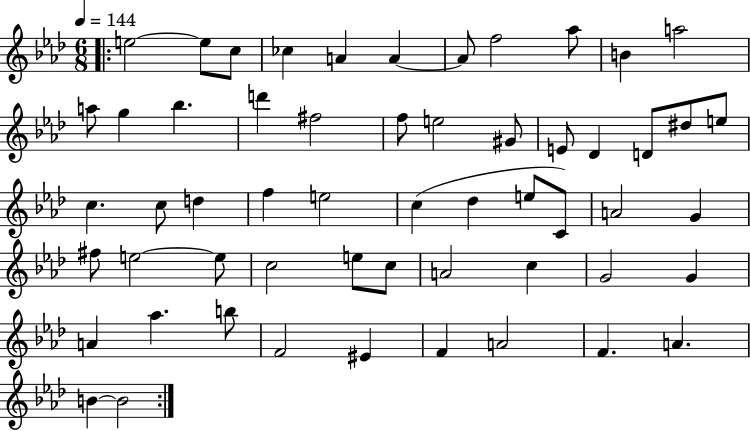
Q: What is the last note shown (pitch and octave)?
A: B4